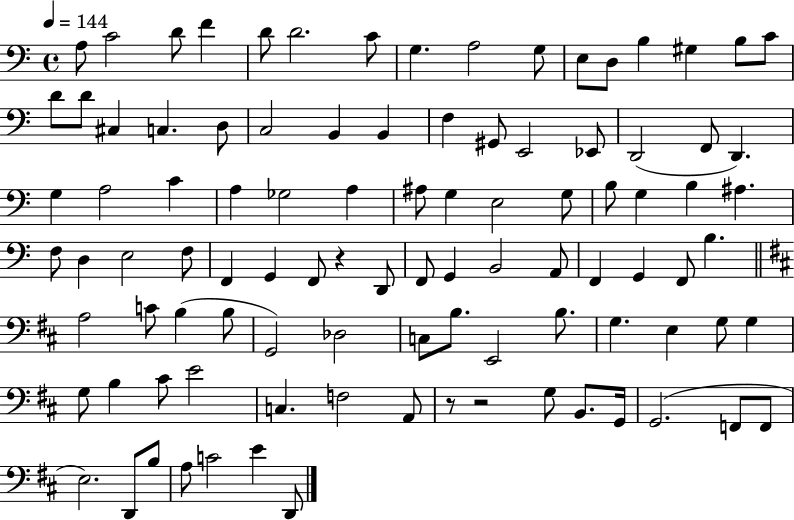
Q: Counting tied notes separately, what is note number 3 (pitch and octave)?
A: D4